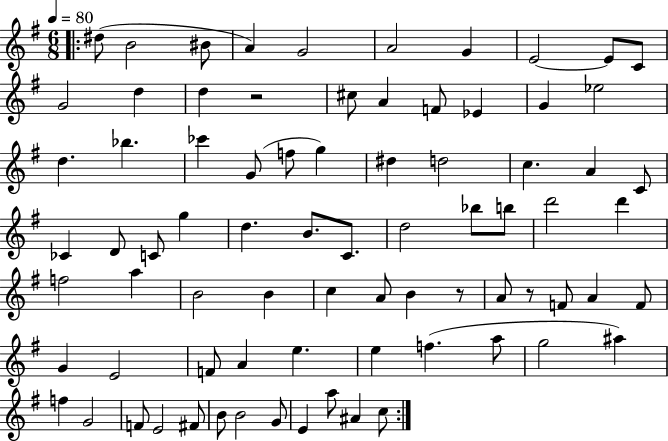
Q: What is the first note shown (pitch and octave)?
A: D#5